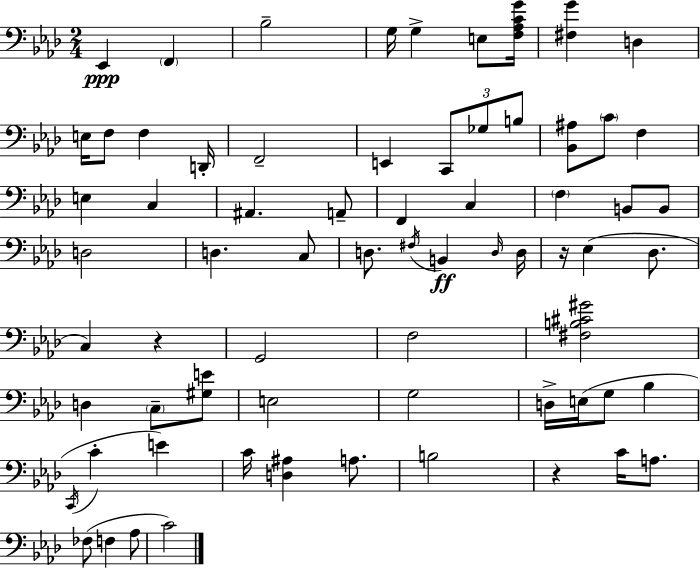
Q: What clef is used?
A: bass